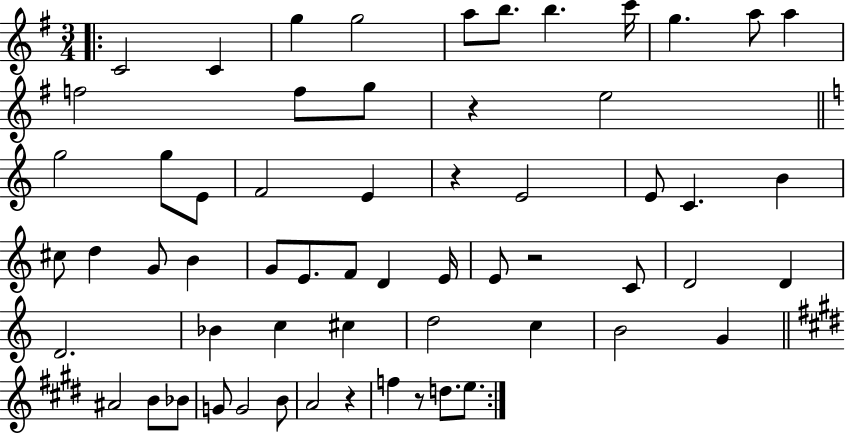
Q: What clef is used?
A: treble